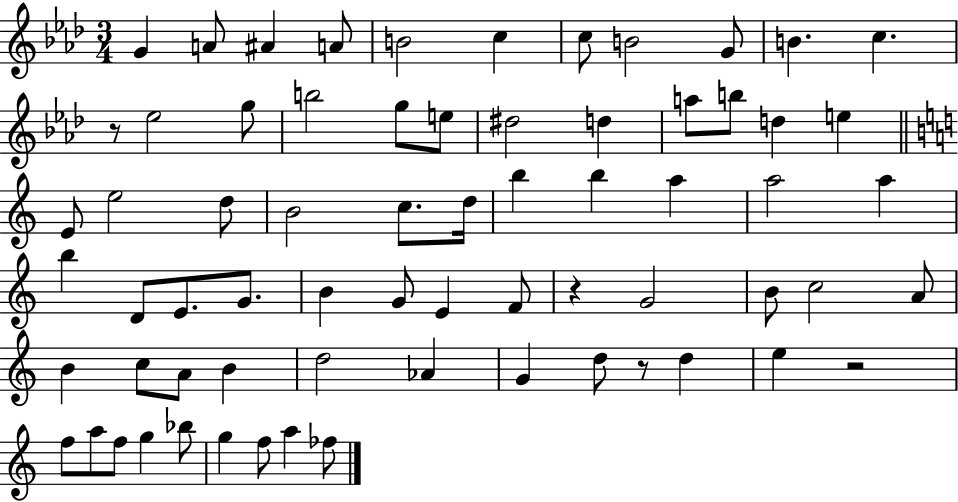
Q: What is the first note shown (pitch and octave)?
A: G4